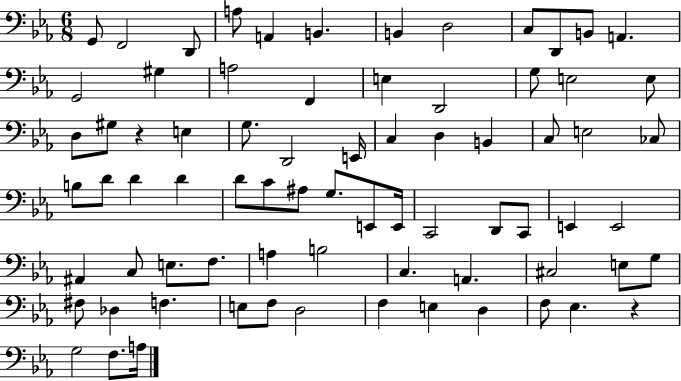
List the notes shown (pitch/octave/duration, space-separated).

G2/e F2/h D2/e A3/e A2/q B2/q. B2/q D3/h C3/e D2/e B2/e A2/q. G2/h G#3/q A3/h F2/q E3/q D2/h G3/e E3/h E3/e D3/e G#3/e R/q E3/q G3/e. D2/h E2/s C3/q D3/q B2/q C3/e E3/h Cb3/e B3/e D4/e D4/q D4/q D4/e C4/e A#3/e G3/e. E2/e E2/s C2/h D2/e C2/e E2/q E2/h A#2/q C3/e E3/e. F3/e. A3/q B3/h C3/q. A2/q. C#3/h E3/e G3/e F#3/e Db3/q F3/q. E3/e F3/e D3/h F3/q E3/q D3/q F3/e Eb3/q. R/q G3/h F3/e. A3/s